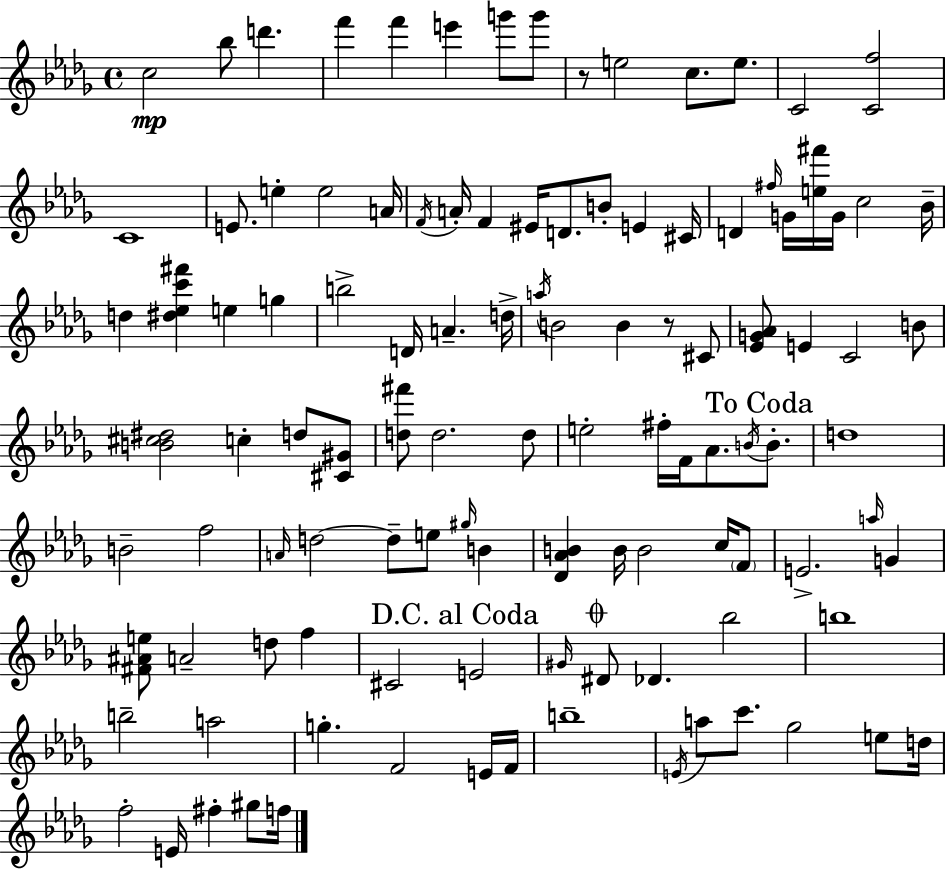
C5/h Bb5/e D6/q. F6/q F6/q E6/q G6/e G6/e R/e E5/h C5/e. E5/e. C4/h [C4,F5]/h C4/w E4/e. E5/q E5/h A4/s {F4/s} A4/s F4/q E#4/s D4/e. B4/e E4/q C#4/s D4/q {F#5/s} G4/s [E5,F#6]/s G4/s C5/h Bb4/s D5/q [D#5,Eb5,C6,F#6]/q E5/q G5/q B5/h D4/s A4/q. D5/s {A5/s} B4/h B4/q R/e C#4/e [Eb4,G4,Ab4]/e E4/q C4/h B4/e [B4,C#5,D#5]/h C5/q D5/e [C#4,G#4]/e [D5,F#6]/e D5/h. D5/e E5/h F#5/s F4/s Ab4/e. {B4/s} B4/e. D5/w B4/h F5/h {A4/s} D5/h D5/e E5/e {G#5/s} B4/q [Db4,Ab4,B4]/q B4/s B4/h C5/s F4/e E4/h. {A5/s} G4/q [F#4,A#4,E5]/e A4/h D5/e F5/q C#4/h E4/h {G#4/s} D#4/e Db4/q. Bb5/h B5/w B5/h A5/h G5/q. F4/h E4/s F4/s B5/w {E4/s} A5/e C6/e. Gb5/h E5/e D5/s F5/h E4/s F#5/q G#5/e F5/s